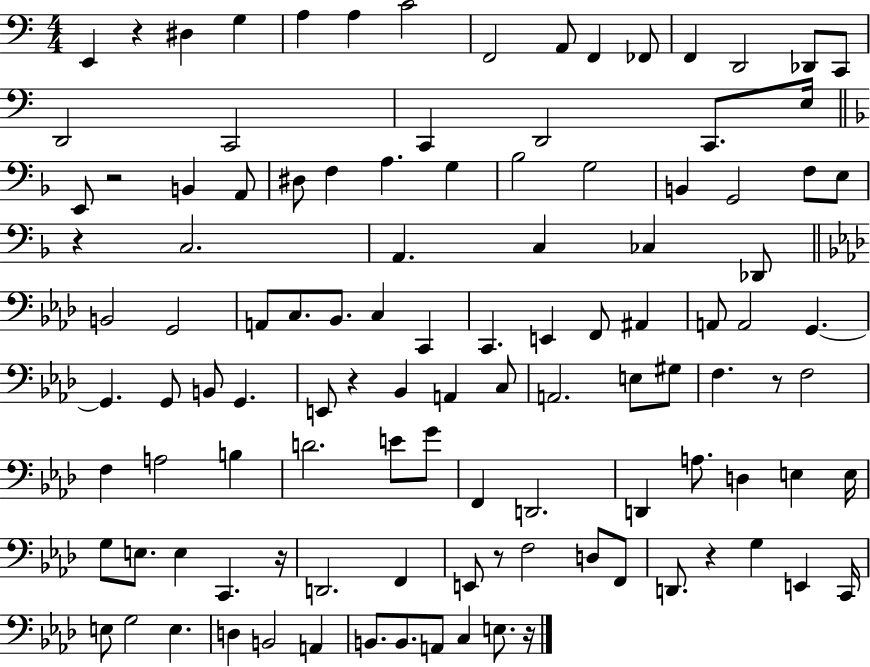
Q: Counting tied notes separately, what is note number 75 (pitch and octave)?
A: A3